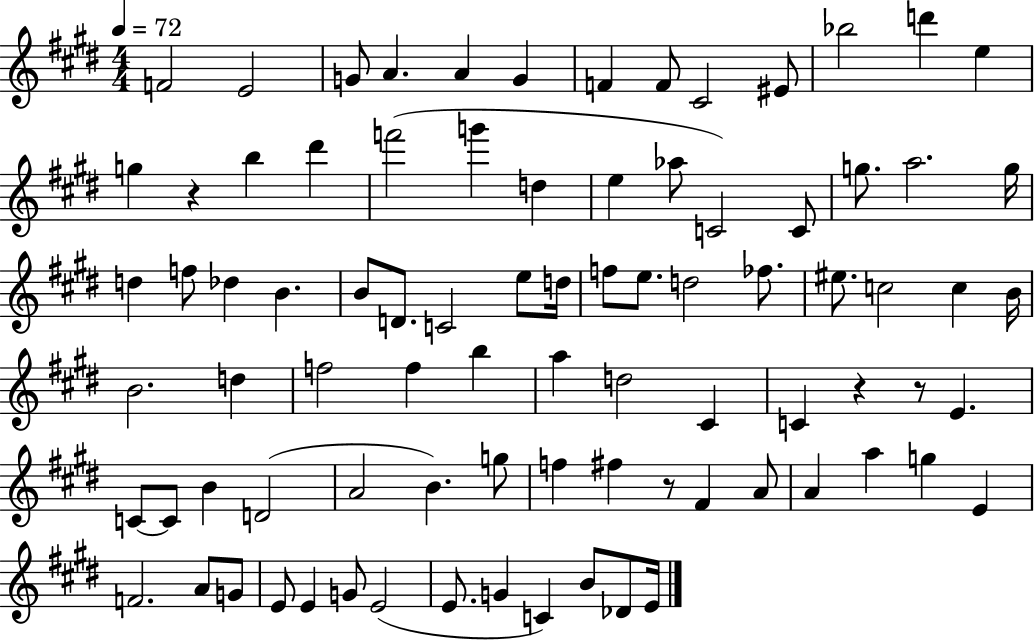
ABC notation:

X:1
T:
M:4/4
L:1/8
Q:1/4=72
K:E
=F4 E4 | =G A3 A2 =G2 | =F2 =F C4 ^E | _b4 =d'2 e2 |
=g2 z2 b2 d'2 | (=f'4 =g'2 =d2 | e2 _a =C4) =C | =g3/2 a6 =g/2 |
=d2 =f _d2 B3 | B =D3/2 =C4 e =d/2 | =f e3/2 =d4 _f3/2 | ^e3/2 =c4 =c2 B/2 |
B6 =d2 | =f4 =f2 b2 | a2 =d4 C2 | =C2 z2 z E3 |
=C- =C B2 (=D4 | A4 B3) =g | =f2 ^f2 z ^F2 A | A2 a2 =g2 E2 |
=F6 A =G | E E2 =G (E4 | E3/2 =G2 =C2) B _D E/2 |]